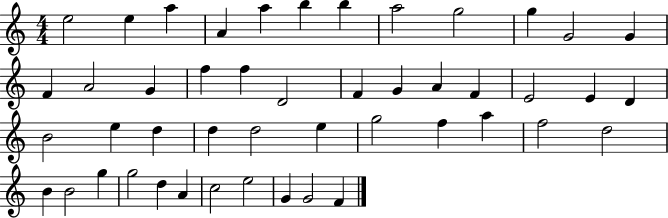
{
  \clef treble
  \numericTimeSignature
  \time 4/4
  \key c \major
  e''2 e''4 a''4 | a'4 a''4 b''4 b''4 | a''2 g''2 | g''4 g'2 g'4 | \break f'4 a'2 g'4 | f''4 f''4 d'2 | f'4 g'4 a'4 f'4 | e'2 e'4 d'4 | \break b'2 e''4 d''4 | d''4 d''2 e''4 | g''2 f''4 a''4 | f''2 d''2 | \break b'4 b'2 g''4 | g''2 d''4 a'4 | c''2 e''2 | g'4 g'2 f'4 | \break \bar "|."
}